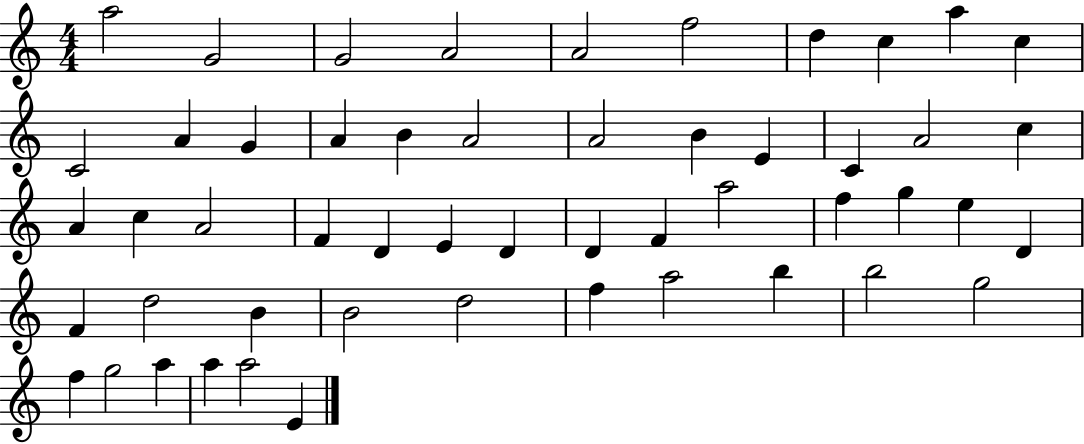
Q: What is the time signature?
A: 4/4